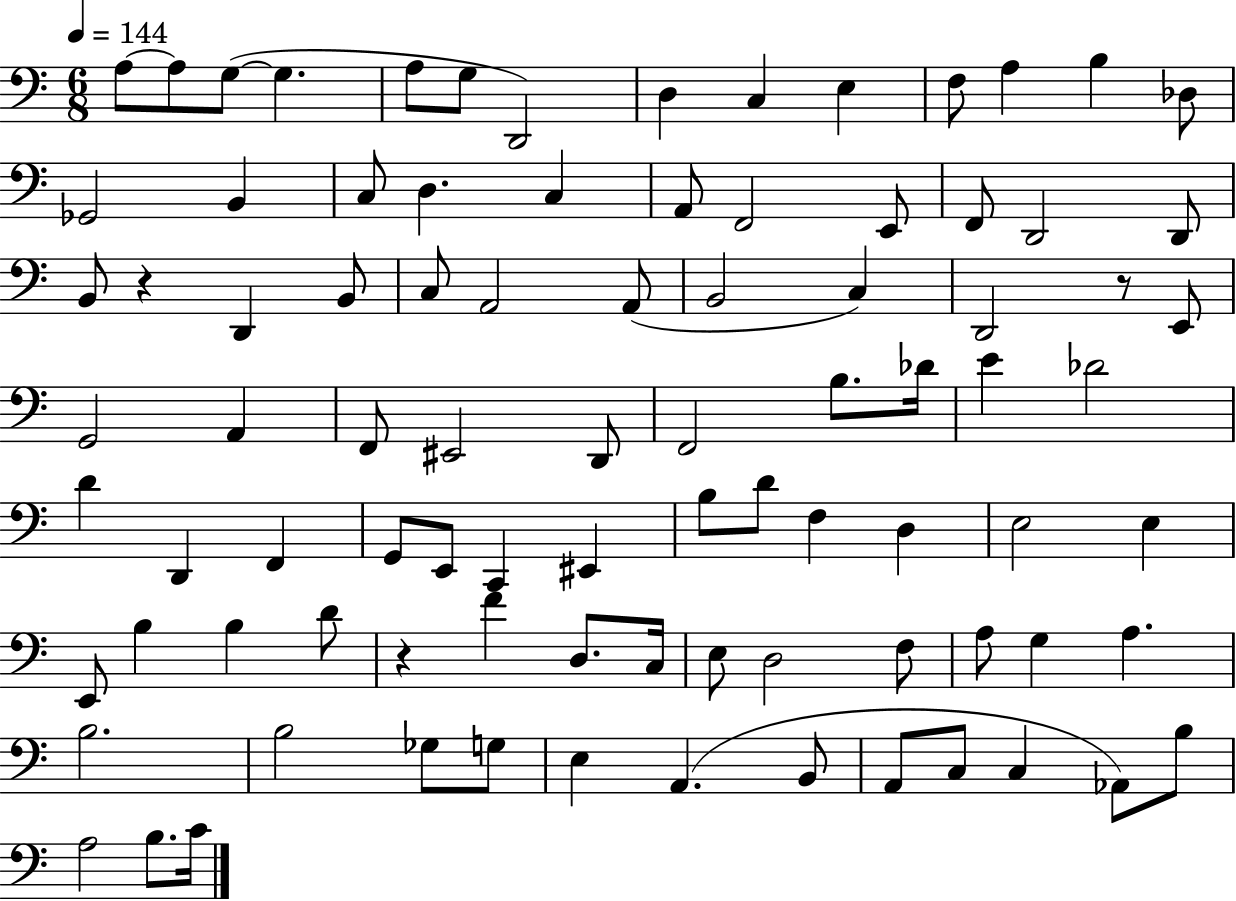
A3/e A3/e G3/e G3/q. A3/e G3/e D2/h D3/q C3/q E3/q F3/e A3/q B3/q Db3/e Gb2/h B2/q C3/e D3/q. C3/q A2/e F2/h E2/e F2/e D2/h D2/e B2/e R/q D2/q B2/e C3/e A2/h A2/e B2/h C3/q D2/h R/e E2/e G2/h A2/q F2/e E#2/h D2/e F2/h B3/e. Db4/s E4/q Db4/h D4/q D2/q F2/q G2/e E2/e C2/q E#2/q B3/e D4/e F3/q D3/q E3/h E3/q E2/e B3/q B3/q D4/e R/q F4/q D3/e. C3/s E3/e D3/h F3/e A3/e G3/q A3/q. B3/h. B3/h Gb3/e G3/e E3/q A2/q. B2/e A2/e C3/e C3/q Ab2/e B3/e A3/h B3/e. C4/s